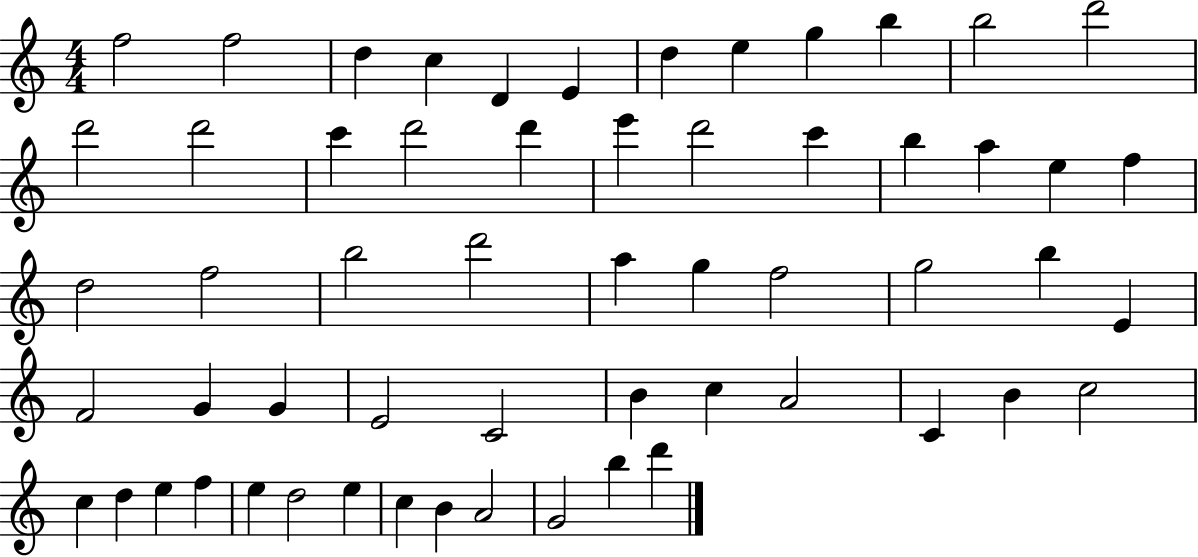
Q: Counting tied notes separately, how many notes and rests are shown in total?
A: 58